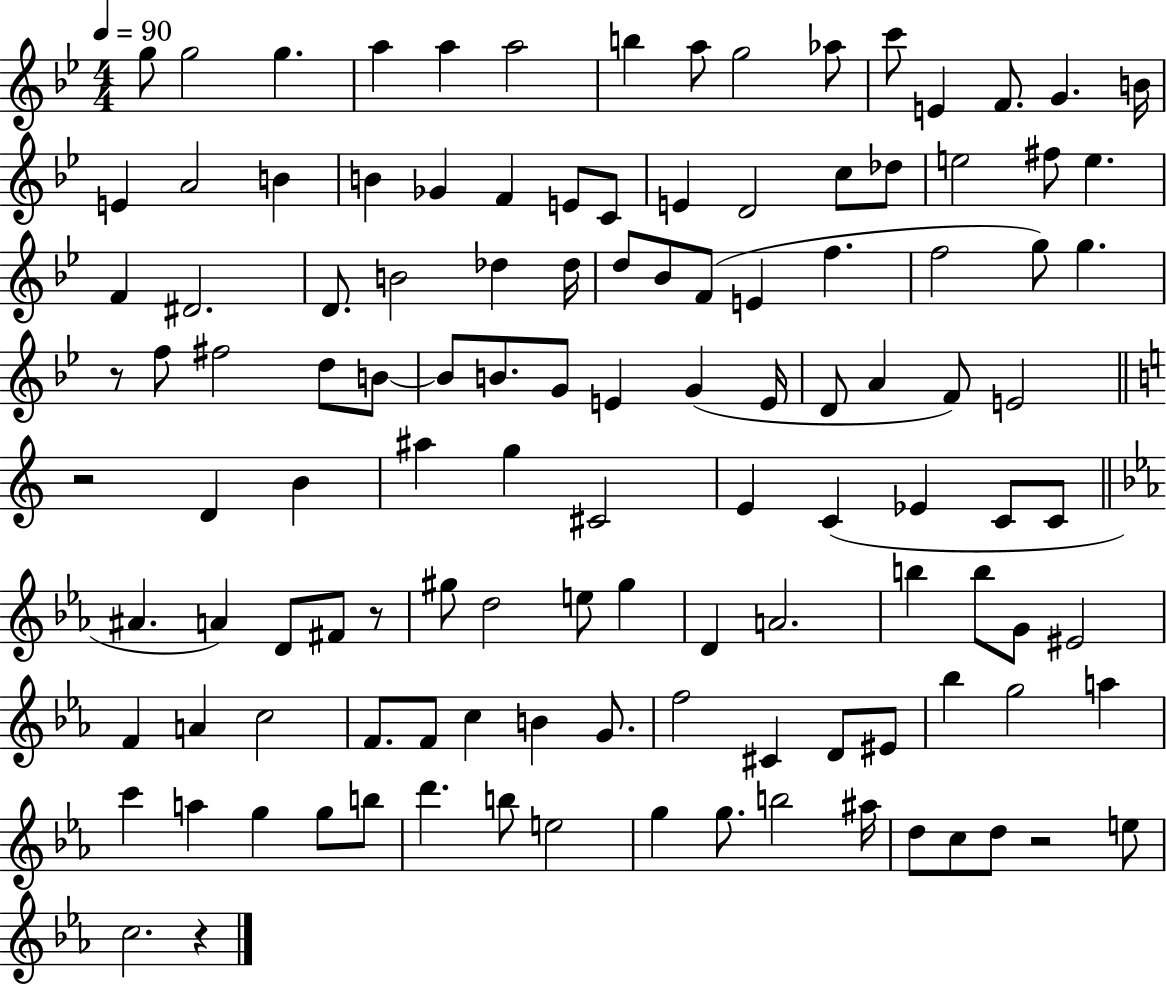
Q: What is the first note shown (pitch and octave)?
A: G5